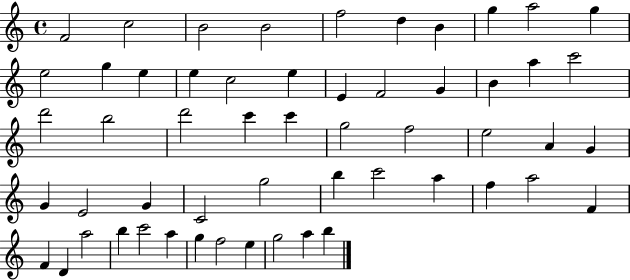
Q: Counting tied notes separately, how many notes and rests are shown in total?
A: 55